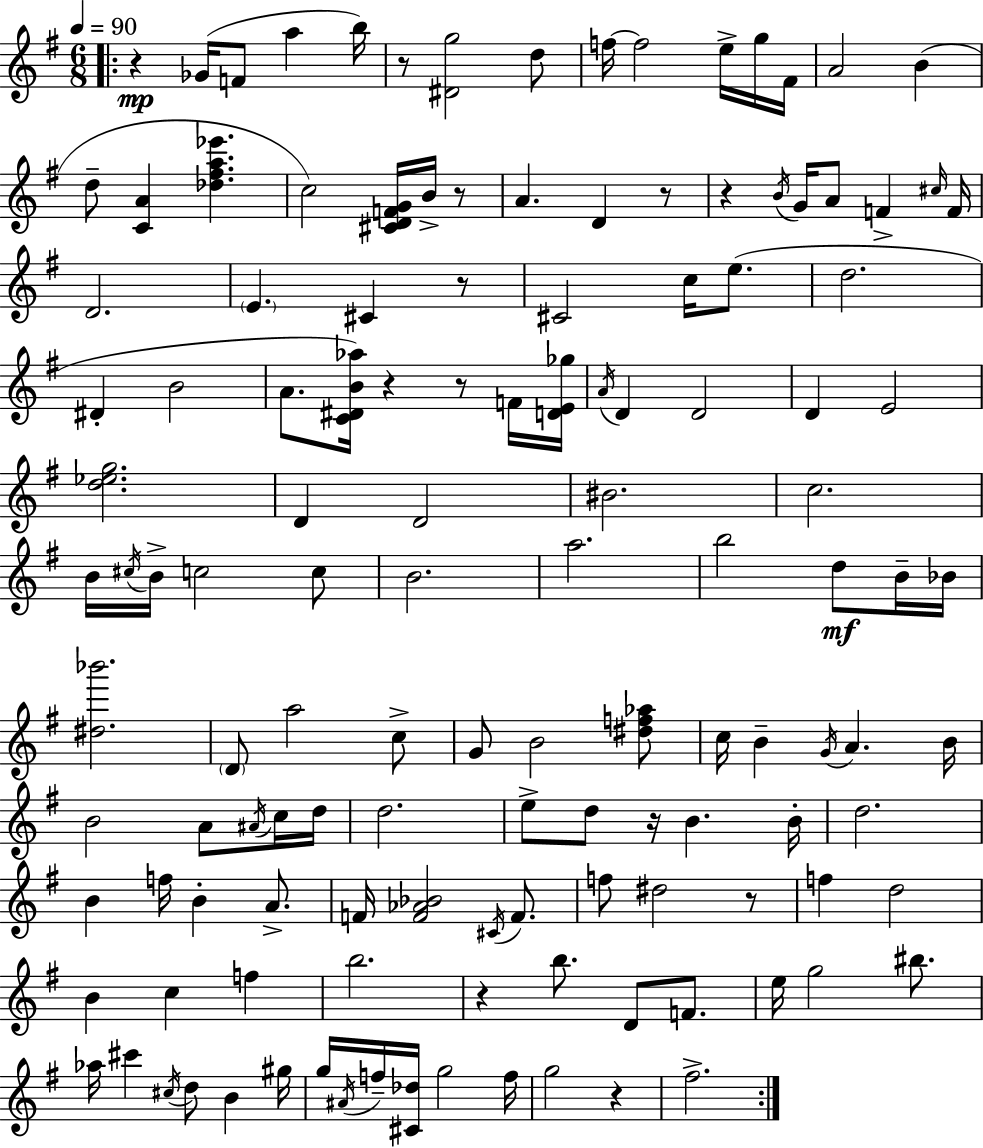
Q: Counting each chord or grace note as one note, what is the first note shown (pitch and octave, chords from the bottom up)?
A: Gb4